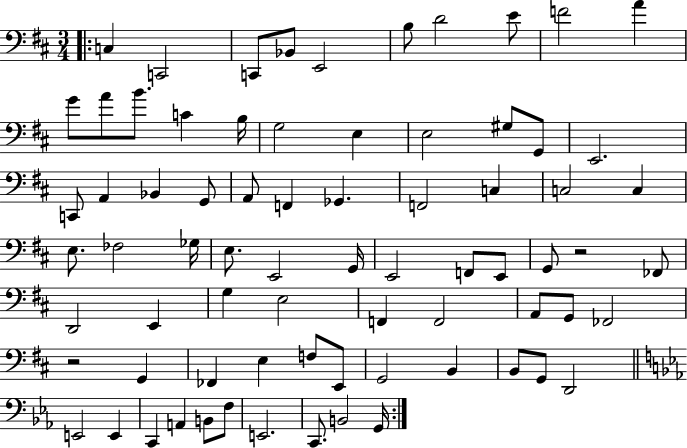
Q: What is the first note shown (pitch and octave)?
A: C3